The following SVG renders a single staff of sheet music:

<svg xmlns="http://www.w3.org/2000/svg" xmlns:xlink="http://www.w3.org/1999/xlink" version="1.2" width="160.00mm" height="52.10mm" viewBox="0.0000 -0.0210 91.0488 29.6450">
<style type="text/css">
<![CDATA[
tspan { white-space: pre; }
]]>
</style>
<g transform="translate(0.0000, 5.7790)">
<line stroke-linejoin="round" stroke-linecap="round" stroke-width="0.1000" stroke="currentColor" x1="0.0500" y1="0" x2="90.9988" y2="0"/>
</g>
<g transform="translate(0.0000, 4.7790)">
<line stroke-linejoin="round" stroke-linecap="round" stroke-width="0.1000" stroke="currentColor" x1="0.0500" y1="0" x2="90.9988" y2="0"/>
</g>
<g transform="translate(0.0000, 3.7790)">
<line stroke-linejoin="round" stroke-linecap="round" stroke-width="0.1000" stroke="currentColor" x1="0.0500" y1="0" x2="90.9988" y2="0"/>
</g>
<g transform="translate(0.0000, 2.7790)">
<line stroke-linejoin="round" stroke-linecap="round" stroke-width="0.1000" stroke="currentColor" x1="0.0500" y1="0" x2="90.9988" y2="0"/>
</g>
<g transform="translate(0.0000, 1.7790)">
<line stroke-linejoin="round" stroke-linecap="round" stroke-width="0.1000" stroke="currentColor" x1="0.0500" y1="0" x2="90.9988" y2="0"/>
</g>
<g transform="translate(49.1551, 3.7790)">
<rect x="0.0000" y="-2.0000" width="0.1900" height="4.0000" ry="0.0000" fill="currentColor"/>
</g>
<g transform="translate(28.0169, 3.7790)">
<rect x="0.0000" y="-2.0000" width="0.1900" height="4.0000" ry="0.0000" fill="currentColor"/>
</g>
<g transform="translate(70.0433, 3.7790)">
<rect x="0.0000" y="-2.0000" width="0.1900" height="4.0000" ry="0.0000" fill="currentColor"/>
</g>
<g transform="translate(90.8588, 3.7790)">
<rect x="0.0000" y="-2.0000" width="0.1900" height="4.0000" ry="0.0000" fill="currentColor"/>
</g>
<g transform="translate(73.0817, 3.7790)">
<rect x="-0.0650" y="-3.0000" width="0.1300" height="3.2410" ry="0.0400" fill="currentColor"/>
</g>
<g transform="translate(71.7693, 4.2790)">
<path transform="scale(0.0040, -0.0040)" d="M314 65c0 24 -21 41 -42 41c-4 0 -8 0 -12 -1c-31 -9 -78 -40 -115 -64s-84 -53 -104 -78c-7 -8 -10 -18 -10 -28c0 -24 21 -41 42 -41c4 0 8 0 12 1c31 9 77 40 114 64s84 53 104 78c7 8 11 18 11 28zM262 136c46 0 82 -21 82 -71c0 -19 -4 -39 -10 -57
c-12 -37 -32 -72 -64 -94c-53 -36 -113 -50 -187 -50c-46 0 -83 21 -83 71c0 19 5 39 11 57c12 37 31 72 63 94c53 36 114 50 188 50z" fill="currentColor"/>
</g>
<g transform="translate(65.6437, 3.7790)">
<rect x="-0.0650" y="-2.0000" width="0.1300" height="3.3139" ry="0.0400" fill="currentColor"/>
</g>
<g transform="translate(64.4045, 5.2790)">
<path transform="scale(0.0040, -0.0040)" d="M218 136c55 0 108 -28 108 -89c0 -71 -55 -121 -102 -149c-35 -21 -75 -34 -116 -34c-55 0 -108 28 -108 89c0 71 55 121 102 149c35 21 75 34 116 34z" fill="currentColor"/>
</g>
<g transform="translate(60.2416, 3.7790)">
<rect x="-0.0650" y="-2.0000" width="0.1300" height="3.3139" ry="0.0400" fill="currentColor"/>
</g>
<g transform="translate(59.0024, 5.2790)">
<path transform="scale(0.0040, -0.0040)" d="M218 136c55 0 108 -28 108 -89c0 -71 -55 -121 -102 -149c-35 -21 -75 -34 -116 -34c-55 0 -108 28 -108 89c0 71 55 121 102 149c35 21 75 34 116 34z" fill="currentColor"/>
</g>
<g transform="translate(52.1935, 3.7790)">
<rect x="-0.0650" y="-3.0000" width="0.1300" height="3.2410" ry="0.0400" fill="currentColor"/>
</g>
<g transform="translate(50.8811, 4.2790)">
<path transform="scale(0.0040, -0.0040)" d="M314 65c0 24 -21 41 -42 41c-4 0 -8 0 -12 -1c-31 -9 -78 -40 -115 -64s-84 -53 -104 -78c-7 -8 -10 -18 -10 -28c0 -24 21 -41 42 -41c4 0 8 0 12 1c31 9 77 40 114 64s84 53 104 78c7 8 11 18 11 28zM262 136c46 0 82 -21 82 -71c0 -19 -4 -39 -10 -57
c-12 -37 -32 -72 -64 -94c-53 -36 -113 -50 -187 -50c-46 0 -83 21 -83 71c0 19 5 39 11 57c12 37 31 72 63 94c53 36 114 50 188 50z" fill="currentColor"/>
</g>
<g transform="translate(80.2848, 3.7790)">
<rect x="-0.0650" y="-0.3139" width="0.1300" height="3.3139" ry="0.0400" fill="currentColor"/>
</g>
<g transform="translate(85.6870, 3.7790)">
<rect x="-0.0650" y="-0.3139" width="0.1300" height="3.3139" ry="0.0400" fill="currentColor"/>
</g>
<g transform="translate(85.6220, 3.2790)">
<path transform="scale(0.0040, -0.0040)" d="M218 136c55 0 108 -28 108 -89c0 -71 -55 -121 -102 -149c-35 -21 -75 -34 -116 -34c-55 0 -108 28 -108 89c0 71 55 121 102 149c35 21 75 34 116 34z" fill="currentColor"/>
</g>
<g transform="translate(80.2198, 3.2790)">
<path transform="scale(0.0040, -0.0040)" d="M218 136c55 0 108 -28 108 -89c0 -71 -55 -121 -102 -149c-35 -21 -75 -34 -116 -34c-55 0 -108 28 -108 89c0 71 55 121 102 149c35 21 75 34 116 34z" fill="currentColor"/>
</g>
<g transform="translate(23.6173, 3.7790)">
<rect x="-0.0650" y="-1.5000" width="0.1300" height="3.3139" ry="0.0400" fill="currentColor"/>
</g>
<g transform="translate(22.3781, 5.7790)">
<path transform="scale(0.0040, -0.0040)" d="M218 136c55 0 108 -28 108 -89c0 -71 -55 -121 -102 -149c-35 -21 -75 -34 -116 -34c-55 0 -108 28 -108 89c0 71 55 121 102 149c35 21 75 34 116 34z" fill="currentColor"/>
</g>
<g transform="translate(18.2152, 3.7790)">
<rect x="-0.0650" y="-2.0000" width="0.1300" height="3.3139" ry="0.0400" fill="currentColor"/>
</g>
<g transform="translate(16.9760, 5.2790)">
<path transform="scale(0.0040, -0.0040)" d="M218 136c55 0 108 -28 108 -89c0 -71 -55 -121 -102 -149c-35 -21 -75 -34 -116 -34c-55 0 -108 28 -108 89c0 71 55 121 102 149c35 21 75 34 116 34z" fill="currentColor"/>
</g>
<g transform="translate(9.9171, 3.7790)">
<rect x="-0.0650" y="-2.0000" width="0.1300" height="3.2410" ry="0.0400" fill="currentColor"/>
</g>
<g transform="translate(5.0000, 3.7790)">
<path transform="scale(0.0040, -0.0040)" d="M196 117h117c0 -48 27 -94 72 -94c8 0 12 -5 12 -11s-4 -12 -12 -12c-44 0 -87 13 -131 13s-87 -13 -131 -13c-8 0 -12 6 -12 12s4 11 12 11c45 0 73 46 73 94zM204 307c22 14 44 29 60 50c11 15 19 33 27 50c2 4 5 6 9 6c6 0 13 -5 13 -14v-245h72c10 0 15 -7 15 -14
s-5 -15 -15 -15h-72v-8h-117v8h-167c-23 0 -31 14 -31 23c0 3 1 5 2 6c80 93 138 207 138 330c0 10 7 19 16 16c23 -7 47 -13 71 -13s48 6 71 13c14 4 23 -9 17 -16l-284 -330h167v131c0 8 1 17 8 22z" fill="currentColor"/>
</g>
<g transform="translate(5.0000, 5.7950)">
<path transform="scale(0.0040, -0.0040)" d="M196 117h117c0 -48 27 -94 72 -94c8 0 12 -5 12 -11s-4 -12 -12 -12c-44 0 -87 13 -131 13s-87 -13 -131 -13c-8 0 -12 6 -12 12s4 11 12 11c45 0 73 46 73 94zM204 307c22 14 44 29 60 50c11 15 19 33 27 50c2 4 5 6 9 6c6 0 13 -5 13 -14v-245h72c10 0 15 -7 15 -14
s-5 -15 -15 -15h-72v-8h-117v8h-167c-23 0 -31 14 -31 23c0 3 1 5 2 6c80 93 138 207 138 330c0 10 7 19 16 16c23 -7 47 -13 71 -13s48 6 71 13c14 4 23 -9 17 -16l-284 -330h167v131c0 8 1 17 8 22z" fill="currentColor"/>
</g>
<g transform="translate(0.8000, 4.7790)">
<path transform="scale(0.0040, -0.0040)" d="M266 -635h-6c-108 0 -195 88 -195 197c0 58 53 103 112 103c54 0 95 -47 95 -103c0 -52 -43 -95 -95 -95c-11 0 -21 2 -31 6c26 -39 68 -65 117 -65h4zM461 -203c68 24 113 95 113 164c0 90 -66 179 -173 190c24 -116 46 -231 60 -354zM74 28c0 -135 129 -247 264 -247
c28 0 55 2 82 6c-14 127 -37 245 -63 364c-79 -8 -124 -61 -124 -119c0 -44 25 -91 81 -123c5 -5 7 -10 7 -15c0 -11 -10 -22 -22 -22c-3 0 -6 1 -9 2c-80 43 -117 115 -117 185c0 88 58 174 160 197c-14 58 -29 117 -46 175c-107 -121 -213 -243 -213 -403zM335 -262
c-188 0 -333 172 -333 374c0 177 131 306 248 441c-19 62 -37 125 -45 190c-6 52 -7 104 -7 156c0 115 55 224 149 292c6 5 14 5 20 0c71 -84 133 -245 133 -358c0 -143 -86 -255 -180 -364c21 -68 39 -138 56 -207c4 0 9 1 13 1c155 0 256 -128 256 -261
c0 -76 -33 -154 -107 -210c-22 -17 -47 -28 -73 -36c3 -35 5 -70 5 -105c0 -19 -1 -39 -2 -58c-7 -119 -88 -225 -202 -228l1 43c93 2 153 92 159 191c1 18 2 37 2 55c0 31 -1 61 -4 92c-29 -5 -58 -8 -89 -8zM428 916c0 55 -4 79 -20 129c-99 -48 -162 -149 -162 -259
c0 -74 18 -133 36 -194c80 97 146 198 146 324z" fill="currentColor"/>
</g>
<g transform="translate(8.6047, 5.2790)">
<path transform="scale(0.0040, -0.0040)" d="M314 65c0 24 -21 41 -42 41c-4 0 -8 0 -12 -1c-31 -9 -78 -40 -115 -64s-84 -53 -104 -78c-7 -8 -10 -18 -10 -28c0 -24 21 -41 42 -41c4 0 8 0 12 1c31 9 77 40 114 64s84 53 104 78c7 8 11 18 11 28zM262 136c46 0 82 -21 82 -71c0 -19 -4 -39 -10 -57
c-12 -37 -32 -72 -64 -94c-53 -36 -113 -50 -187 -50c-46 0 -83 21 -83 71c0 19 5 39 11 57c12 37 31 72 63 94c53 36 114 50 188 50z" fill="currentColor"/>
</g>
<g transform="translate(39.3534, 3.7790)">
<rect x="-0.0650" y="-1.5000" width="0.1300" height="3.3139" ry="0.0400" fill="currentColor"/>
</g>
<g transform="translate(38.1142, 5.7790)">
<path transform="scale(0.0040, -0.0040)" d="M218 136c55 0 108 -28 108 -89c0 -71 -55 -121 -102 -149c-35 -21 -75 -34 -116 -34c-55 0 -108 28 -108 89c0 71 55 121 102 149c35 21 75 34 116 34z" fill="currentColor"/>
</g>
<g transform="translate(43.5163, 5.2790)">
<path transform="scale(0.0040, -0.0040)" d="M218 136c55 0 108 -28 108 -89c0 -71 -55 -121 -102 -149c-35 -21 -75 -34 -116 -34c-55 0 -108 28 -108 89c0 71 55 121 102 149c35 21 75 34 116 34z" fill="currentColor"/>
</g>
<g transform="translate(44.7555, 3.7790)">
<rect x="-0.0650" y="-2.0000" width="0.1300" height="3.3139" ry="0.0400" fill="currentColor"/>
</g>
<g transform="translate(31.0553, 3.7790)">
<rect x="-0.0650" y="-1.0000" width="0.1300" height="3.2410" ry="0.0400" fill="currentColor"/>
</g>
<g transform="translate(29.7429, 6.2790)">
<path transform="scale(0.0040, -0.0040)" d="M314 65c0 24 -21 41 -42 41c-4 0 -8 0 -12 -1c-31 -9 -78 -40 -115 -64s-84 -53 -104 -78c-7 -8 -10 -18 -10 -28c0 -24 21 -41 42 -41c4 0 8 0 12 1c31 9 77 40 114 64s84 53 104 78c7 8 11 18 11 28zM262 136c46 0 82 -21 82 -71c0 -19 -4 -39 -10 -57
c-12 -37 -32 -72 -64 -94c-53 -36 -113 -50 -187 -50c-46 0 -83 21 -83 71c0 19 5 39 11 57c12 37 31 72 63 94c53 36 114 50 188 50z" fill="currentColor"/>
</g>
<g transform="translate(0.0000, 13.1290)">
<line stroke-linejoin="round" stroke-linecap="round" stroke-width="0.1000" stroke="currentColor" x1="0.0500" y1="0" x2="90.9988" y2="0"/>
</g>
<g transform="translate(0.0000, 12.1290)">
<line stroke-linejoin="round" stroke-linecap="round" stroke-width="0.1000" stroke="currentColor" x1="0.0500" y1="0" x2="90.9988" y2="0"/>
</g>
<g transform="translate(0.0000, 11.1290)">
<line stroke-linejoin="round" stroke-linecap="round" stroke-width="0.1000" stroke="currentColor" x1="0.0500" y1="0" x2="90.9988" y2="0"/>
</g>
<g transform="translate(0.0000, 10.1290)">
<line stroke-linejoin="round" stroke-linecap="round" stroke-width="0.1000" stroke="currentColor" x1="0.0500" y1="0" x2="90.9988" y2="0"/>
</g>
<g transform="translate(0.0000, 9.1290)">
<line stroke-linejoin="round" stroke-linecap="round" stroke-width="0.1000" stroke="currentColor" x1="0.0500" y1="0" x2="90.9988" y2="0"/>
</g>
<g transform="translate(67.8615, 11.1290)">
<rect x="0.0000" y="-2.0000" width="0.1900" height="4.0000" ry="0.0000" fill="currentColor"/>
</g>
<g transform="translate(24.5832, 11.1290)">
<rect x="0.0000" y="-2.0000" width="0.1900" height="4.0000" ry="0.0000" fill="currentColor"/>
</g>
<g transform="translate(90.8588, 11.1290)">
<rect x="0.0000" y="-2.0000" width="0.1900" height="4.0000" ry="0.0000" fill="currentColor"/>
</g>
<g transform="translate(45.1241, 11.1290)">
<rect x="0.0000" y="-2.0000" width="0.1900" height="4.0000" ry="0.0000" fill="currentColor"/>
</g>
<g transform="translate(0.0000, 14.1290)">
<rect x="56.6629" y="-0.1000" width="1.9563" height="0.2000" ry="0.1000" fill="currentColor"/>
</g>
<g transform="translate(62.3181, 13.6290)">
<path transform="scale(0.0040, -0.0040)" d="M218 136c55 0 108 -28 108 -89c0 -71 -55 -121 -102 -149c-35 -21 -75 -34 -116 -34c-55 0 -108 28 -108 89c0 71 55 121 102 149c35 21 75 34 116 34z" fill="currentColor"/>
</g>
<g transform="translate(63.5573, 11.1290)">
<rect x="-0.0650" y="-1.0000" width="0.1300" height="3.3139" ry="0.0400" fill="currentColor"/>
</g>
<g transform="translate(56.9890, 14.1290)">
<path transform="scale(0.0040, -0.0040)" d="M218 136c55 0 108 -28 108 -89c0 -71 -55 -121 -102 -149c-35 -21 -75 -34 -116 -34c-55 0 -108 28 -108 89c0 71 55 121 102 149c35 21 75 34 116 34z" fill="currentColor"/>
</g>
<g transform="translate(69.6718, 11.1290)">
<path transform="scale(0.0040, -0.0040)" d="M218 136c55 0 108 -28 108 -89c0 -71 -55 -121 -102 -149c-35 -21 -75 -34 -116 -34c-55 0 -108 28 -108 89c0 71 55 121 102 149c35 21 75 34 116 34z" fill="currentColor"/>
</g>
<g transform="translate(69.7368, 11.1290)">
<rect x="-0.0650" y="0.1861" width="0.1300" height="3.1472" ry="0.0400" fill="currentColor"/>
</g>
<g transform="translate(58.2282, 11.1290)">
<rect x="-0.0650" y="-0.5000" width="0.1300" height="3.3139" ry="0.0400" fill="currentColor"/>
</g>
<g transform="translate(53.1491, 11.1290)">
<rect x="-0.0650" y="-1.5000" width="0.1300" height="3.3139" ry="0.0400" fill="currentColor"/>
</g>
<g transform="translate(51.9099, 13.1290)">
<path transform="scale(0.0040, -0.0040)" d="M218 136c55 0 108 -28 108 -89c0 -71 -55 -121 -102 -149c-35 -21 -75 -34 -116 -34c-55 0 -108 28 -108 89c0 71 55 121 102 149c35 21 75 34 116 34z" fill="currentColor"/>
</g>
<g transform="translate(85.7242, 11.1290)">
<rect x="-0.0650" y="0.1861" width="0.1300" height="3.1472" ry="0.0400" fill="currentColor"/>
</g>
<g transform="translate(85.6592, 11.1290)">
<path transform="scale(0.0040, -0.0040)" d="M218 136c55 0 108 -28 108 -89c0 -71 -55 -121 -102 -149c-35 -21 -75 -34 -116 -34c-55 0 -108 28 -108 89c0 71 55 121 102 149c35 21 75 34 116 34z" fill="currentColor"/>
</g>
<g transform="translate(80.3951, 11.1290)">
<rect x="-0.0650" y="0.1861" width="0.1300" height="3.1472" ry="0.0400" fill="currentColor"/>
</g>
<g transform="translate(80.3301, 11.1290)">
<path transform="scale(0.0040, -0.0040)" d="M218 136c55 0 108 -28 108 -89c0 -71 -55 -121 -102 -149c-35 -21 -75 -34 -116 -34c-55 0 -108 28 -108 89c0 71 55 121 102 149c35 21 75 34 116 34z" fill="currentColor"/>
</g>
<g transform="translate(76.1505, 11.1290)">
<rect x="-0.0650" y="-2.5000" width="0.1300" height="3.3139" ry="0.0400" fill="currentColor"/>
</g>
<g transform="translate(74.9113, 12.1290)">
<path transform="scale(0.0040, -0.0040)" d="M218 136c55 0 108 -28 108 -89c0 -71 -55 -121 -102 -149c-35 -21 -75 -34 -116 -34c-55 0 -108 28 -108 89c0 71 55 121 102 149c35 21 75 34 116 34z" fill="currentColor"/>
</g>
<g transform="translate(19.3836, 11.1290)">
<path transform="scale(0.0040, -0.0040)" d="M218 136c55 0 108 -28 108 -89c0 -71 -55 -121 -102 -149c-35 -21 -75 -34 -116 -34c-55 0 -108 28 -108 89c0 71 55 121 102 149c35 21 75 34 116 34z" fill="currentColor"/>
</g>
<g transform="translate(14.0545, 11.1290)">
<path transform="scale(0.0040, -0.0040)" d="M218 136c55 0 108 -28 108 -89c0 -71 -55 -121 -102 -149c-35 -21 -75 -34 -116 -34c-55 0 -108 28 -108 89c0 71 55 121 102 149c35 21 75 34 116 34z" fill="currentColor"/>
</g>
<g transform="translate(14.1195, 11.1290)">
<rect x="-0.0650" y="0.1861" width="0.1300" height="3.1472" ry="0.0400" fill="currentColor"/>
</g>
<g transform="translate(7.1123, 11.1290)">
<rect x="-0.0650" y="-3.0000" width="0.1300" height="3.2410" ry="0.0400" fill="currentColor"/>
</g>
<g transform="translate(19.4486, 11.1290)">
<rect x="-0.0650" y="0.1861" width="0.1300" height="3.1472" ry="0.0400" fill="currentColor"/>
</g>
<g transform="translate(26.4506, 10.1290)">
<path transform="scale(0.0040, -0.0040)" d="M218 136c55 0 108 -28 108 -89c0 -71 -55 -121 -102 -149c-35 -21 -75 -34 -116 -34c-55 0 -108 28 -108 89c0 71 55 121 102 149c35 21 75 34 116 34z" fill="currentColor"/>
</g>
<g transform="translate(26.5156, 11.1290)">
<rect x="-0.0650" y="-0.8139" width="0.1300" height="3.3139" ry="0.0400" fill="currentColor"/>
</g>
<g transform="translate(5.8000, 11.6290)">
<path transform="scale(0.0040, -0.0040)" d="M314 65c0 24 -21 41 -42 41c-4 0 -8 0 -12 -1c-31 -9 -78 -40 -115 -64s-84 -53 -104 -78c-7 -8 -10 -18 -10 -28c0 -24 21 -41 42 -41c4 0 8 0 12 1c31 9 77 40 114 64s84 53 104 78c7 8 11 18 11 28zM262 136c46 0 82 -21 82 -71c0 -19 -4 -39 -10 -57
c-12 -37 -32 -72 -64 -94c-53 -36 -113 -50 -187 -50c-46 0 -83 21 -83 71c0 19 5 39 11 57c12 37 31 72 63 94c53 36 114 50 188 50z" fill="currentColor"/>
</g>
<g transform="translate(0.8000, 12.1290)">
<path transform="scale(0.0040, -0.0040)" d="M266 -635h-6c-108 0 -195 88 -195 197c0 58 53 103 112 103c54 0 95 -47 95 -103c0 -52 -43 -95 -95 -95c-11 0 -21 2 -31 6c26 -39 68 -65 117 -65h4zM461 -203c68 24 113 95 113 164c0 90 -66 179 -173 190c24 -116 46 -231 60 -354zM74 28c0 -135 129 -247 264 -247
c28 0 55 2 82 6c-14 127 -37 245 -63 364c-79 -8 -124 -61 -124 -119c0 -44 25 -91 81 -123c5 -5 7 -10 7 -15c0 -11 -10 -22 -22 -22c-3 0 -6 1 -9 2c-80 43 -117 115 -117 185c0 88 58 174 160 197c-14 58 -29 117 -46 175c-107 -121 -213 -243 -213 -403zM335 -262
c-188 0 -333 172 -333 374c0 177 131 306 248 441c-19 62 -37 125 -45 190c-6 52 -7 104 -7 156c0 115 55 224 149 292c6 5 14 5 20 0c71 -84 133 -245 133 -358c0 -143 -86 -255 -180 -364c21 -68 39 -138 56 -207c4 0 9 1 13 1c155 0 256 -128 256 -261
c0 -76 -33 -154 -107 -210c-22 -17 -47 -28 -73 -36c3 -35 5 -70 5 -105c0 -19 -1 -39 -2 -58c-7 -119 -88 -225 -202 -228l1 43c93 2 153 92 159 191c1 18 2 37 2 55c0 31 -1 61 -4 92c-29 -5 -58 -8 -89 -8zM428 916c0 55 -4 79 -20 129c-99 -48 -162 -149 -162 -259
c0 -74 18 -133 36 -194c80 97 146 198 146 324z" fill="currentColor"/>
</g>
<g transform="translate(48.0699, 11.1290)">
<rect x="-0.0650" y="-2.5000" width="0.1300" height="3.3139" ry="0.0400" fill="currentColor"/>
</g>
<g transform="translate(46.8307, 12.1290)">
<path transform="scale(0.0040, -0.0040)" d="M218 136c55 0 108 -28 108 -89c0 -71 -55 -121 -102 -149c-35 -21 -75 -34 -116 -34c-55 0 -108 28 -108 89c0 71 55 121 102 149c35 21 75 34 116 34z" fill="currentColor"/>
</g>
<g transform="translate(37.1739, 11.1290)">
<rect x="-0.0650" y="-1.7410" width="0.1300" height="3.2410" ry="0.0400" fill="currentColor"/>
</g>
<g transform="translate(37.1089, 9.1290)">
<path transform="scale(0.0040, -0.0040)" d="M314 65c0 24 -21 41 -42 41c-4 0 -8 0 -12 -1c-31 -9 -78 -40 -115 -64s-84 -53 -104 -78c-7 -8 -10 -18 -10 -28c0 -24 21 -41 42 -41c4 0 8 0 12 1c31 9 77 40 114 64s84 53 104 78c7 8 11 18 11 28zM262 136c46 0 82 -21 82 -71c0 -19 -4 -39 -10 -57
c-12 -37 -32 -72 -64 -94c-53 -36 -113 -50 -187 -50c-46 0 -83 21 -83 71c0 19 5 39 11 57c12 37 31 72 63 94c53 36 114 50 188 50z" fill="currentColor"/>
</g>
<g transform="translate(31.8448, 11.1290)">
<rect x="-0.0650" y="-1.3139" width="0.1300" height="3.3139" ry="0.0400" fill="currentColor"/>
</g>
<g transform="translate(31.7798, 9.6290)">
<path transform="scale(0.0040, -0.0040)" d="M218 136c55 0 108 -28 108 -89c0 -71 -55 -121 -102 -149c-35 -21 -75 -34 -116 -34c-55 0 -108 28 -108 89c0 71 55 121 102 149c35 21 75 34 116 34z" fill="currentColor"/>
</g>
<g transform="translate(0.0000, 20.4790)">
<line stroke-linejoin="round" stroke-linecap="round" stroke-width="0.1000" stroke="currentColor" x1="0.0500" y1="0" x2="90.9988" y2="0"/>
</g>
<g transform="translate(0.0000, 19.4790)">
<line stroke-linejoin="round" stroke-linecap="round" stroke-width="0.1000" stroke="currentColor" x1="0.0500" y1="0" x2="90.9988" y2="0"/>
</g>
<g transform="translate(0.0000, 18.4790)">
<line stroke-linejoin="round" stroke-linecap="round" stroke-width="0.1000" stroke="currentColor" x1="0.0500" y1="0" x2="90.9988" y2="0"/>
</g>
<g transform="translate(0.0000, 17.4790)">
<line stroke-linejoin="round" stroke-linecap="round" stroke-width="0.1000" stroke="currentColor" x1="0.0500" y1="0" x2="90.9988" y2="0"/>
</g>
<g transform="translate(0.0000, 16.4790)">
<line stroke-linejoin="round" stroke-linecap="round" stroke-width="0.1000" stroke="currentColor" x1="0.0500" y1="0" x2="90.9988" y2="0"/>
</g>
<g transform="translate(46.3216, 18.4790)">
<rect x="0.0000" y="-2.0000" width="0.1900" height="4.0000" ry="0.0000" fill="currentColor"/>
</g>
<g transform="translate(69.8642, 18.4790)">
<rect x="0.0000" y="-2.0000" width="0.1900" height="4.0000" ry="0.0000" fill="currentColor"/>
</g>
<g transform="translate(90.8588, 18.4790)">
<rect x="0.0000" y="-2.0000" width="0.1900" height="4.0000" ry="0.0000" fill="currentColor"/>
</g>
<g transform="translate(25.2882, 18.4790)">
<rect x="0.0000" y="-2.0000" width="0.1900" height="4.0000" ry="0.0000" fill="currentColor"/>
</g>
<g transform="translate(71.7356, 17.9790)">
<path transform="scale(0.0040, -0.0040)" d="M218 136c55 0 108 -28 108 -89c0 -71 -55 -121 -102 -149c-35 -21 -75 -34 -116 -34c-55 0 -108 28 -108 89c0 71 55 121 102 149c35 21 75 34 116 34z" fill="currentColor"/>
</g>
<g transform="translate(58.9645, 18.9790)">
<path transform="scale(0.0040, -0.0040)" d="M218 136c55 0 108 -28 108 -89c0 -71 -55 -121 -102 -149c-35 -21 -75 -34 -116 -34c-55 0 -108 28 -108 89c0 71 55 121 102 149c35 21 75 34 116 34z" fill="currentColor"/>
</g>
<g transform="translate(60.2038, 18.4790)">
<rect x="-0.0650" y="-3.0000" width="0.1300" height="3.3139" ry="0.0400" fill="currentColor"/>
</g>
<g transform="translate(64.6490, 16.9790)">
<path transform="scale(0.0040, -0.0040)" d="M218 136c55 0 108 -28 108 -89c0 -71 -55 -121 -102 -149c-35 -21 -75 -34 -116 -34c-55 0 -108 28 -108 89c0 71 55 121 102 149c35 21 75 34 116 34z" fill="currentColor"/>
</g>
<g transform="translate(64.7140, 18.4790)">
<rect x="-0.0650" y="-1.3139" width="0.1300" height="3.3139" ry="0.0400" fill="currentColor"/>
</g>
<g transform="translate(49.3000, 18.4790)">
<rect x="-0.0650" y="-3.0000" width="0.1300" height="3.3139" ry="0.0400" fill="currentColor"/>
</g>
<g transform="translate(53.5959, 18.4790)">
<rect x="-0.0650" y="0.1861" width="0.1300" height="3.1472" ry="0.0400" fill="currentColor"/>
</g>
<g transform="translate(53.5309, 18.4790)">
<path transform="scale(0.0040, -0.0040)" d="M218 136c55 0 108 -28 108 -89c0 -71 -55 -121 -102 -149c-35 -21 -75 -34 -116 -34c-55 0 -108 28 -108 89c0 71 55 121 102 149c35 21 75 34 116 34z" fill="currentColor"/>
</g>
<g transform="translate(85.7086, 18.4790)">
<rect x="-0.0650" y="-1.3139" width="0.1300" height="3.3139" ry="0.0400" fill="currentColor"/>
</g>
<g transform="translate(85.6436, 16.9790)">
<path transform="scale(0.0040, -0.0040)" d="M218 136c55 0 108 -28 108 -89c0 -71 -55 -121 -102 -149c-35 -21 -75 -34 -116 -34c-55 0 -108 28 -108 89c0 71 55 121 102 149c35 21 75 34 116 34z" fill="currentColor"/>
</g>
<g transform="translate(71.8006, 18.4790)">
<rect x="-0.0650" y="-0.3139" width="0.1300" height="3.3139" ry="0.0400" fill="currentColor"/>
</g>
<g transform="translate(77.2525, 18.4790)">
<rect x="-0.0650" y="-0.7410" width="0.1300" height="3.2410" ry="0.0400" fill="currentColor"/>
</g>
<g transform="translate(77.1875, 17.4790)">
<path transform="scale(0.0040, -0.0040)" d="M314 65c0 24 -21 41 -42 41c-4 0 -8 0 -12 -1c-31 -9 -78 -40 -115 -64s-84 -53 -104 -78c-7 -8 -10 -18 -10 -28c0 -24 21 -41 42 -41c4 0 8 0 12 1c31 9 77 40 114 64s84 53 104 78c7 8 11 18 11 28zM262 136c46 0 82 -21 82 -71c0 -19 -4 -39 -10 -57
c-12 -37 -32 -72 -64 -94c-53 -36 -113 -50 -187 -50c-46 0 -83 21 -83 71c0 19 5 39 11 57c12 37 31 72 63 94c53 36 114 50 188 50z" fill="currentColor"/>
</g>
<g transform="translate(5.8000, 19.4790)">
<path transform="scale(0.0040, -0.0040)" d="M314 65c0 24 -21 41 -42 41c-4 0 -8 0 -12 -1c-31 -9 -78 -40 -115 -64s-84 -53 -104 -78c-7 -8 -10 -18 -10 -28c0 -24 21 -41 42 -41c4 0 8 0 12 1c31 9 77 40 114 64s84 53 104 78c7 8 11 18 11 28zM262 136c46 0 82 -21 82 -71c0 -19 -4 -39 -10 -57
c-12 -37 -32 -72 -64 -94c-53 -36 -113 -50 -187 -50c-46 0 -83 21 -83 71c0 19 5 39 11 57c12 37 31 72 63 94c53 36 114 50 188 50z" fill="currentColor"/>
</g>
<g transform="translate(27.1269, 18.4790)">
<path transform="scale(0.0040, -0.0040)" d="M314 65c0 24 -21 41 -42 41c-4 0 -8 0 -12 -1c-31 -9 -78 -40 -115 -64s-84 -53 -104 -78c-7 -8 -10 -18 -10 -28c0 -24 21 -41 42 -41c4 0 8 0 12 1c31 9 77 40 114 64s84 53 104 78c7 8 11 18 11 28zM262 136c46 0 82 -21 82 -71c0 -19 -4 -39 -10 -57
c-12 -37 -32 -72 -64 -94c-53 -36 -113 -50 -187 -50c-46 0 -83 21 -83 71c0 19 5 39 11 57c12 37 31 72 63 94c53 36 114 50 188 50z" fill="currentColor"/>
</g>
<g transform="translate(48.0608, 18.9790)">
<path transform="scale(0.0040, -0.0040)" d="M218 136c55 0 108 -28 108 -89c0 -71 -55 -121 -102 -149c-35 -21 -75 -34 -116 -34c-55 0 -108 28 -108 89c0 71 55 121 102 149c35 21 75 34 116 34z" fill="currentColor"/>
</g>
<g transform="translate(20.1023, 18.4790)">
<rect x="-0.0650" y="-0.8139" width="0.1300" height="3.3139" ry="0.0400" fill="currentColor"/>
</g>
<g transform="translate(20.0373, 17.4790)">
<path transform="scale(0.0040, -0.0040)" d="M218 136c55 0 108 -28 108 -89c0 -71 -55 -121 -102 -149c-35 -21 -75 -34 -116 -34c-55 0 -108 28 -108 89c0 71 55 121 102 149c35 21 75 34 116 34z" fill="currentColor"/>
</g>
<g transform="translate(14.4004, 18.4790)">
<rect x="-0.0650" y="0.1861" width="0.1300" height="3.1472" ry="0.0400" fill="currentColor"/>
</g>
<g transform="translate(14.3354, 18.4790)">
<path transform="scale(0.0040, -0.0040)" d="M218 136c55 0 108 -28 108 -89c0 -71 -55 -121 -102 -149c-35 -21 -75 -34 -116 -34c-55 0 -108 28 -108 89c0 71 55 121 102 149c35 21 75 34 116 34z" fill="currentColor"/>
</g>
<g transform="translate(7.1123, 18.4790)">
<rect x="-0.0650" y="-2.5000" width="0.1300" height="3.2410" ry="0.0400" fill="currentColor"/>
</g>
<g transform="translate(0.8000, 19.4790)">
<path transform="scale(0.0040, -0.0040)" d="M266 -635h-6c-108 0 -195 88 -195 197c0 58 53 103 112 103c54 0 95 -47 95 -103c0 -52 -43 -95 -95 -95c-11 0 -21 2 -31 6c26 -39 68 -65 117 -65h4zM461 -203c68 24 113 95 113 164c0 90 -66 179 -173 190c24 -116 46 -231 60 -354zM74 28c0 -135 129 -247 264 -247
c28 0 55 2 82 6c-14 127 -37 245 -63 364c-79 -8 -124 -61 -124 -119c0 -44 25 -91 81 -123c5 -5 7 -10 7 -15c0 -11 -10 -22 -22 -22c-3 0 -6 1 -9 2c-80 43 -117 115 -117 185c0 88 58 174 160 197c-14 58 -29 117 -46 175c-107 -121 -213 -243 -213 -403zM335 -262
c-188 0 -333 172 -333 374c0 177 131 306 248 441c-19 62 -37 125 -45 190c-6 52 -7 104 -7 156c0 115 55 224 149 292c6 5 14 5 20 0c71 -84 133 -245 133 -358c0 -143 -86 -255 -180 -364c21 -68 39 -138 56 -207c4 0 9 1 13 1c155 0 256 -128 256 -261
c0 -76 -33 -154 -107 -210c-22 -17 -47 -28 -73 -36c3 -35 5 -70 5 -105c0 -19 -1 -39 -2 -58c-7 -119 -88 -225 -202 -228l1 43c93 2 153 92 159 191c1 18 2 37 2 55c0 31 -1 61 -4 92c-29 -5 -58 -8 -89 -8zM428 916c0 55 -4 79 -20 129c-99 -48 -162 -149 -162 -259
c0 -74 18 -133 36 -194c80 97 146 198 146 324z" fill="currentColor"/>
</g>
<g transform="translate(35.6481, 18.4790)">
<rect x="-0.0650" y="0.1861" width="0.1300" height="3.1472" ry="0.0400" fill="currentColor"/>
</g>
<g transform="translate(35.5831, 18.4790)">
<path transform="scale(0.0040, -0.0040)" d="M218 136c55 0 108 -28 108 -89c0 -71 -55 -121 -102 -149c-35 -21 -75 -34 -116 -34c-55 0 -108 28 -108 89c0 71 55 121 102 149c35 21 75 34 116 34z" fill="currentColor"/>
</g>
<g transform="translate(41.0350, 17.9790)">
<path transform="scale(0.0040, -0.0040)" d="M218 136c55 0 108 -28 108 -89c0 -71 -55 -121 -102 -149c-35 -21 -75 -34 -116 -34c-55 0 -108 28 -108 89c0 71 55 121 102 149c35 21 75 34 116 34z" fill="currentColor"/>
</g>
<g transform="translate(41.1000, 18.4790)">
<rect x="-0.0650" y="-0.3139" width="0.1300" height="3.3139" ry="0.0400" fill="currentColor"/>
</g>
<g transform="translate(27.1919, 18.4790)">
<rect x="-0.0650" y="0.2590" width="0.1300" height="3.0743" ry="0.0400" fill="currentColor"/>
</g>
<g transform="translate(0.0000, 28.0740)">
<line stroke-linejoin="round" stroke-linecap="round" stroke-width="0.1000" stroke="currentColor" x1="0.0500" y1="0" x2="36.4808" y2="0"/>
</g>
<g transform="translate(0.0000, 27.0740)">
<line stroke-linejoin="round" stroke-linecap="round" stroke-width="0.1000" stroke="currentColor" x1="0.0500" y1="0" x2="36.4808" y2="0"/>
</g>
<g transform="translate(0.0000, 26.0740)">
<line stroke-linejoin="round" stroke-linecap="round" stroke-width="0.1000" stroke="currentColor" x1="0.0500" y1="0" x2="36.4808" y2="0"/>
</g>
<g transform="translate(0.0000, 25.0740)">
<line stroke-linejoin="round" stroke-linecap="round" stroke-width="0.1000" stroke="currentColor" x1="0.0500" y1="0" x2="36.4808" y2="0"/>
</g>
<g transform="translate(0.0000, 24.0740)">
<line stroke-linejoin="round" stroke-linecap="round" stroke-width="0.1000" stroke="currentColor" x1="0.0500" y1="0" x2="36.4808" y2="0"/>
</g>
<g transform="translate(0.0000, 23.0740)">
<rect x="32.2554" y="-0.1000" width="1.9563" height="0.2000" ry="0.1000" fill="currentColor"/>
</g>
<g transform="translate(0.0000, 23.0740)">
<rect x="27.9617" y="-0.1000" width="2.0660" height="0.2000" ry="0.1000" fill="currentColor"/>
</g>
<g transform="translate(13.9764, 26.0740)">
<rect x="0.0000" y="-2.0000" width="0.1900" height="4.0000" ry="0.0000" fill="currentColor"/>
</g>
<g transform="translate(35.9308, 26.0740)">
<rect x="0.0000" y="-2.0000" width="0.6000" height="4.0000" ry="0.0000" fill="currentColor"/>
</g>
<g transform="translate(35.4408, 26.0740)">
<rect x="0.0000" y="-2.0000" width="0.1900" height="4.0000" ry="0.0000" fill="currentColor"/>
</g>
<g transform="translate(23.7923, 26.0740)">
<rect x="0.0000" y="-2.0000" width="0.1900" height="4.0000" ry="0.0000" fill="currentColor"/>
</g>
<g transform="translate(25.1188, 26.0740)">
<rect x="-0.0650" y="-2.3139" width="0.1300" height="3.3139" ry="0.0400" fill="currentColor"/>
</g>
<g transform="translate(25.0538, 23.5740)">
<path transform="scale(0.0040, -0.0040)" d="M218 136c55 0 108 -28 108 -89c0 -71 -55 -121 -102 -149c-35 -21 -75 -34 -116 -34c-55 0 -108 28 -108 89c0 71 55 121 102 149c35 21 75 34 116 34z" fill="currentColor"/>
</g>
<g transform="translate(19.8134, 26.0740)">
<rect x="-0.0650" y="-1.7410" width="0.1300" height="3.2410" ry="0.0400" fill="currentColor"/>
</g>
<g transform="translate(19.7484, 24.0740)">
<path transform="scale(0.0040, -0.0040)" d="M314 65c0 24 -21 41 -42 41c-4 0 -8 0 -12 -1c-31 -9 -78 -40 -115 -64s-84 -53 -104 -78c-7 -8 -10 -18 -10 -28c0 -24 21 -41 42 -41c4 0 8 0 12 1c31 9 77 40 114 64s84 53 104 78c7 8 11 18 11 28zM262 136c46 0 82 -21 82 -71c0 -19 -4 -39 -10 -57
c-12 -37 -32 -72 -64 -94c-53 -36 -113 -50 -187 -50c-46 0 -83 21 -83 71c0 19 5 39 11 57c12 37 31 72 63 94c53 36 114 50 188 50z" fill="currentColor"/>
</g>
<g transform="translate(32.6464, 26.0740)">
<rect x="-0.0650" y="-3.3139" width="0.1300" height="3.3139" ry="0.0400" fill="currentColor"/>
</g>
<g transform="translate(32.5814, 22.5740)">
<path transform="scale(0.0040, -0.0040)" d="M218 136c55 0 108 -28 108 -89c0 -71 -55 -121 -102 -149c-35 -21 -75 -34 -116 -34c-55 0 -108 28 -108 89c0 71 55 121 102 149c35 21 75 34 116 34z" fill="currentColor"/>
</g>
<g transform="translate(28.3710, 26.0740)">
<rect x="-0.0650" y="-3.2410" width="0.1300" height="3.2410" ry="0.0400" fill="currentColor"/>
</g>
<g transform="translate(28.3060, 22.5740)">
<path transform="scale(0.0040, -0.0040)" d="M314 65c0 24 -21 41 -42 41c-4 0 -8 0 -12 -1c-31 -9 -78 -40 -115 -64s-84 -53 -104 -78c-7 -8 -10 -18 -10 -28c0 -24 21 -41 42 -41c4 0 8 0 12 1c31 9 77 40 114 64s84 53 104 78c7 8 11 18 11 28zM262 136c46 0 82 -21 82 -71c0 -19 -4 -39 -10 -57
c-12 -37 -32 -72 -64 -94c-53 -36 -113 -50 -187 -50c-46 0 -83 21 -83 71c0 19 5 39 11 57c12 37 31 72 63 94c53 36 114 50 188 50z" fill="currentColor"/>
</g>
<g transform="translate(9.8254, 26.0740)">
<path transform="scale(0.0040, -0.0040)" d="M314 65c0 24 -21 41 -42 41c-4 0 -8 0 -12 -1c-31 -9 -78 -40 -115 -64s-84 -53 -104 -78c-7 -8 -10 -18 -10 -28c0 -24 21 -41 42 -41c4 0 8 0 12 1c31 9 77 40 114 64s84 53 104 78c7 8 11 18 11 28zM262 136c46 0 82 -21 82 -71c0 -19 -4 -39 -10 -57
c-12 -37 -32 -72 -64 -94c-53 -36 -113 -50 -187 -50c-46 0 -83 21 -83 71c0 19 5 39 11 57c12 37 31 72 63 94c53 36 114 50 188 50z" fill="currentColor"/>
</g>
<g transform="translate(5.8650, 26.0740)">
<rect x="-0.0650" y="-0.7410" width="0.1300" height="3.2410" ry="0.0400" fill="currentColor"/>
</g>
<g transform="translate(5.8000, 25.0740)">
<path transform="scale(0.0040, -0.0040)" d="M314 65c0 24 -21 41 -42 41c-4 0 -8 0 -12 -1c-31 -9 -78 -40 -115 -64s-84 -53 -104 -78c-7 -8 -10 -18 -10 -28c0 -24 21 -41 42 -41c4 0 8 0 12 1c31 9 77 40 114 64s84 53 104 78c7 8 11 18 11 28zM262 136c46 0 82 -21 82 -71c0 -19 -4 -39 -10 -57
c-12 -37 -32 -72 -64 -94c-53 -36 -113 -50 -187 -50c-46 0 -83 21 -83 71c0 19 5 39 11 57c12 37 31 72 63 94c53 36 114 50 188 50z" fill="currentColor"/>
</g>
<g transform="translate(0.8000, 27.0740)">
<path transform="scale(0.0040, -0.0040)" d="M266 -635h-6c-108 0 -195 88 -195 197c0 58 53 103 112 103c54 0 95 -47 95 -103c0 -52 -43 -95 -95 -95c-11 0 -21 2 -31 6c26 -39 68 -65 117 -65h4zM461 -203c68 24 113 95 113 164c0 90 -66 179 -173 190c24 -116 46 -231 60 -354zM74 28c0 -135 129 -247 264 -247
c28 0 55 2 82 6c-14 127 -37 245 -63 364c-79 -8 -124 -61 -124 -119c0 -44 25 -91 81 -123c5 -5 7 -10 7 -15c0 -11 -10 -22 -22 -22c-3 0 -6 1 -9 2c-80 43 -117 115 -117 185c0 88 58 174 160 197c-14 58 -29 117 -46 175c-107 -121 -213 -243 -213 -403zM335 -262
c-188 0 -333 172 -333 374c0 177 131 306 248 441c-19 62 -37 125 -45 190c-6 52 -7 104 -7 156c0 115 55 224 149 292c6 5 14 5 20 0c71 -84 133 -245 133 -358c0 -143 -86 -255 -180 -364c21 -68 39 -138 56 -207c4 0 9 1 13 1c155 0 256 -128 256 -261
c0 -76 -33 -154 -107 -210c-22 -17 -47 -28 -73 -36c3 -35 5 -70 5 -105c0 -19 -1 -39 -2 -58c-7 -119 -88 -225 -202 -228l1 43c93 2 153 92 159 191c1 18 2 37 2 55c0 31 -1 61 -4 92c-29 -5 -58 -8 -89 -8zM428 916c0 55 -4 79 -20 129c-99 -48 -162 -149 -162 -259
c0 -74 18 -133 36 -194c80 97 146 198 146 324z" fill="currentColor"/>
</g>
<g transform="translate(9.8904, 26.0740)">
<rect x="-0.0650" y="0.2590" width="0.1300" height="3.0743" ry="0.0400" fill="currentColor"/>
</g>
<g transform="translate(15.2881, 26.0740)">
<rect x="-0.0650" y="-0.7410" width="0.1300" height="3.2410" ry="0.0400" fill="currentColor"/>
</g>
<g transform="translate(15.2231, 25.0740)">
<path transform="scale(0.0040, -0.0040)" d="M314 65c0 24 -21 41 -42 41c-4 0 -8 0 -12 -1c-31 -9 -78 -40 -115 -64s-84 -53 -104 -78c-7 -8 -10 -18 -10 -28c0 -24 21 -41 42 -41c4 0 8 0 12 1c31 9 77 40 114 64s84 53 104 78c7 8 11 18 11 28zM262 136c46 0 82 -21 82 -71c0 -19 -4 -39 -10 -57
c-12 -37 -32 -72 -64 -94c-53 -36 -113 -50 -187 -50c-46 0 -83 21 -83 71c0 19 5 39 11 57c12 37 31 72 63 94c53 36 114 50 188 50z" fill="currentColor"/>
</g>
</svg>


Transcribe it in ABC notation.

X:1
T:
M:4/4
L:1/8
K:C
F4 F2 E2 | D4 E2 F2 | A4 F2 F2 | A4 c2 c2 |
A4 B2 B2 | d2 e2 f4 | G2 E2 C2 D2 | B2 G2 B2 B2 |
G4 B2 d2 | B4 B2 c2 | A2 B2 A2 e2 | c2 d4 e2 |
d4 B4 | d4 f4 | g2 b4 b2 |]